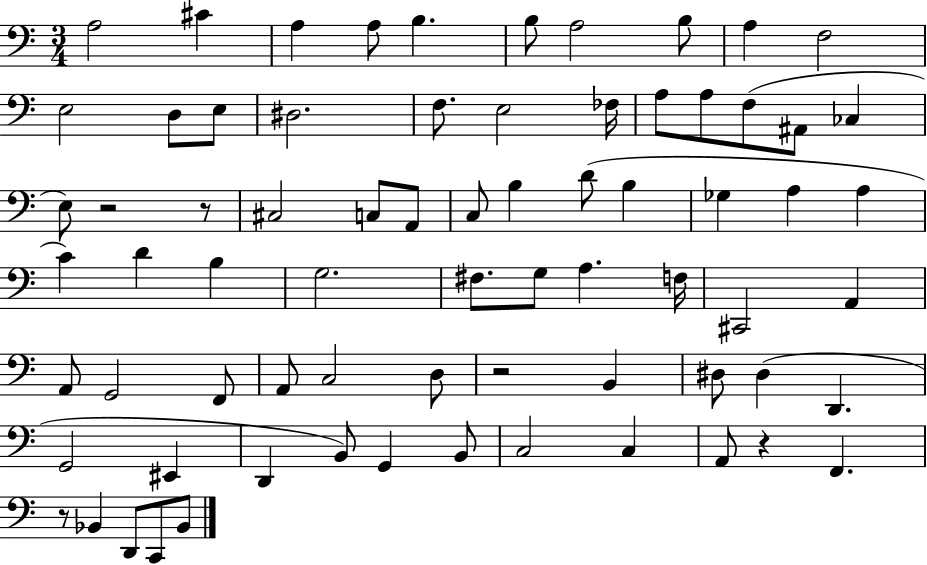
X:1
T:
M:3/4
L:1/8
K:C clef=bass
A,4 ^C2 | A,2 A, B,3 | B, A,4 B, | A,2 F,4 |
E,4 D, E, | ^D,6 | F,3/2 E,4 _F,/2 | A, A, (F, ^A,, _C,2 |
E,) z4 z | ^C,4 =C, A,, | C, B,2 (D B,2 | _G,2 A,2 A,2 |
C2) D2 B,2 | G,6 | ^F,3/2 G, A,3 =F,/2 | ^C,,4 A,,2 |
A,, G,,4 F,, | A,, C,4 D, | z4 B,,2 | ^D, (^D,2 =D,,3 |
G,,4 ^E,,2 | D,,2 B,,) G,,2 B,, | C,4 C,2 | A,, z2 F,,3 |
z _B,,2 D,, C,, _B,, |]